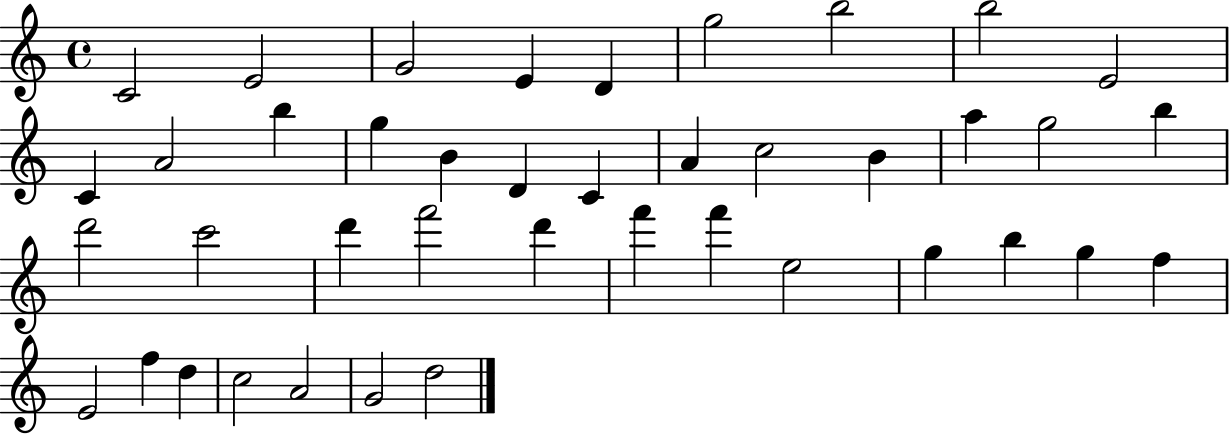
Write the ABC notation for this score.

X:1
T:
M:C
L:1/8
K:C
C4 E4 | G4 E2 D2 | g4 b4 | b4 E4 |
C2 A4 b2 | g2 B2 D2 C2 | A2 c4 B2 | a2 g4 b2 |
d'4 c'4 | d'2 f'4 d'2 | f'2 f'2 e4 | g2 b2 g2 f2 |
E4 f2 d2 | c4 A4 | G4 d4 |]